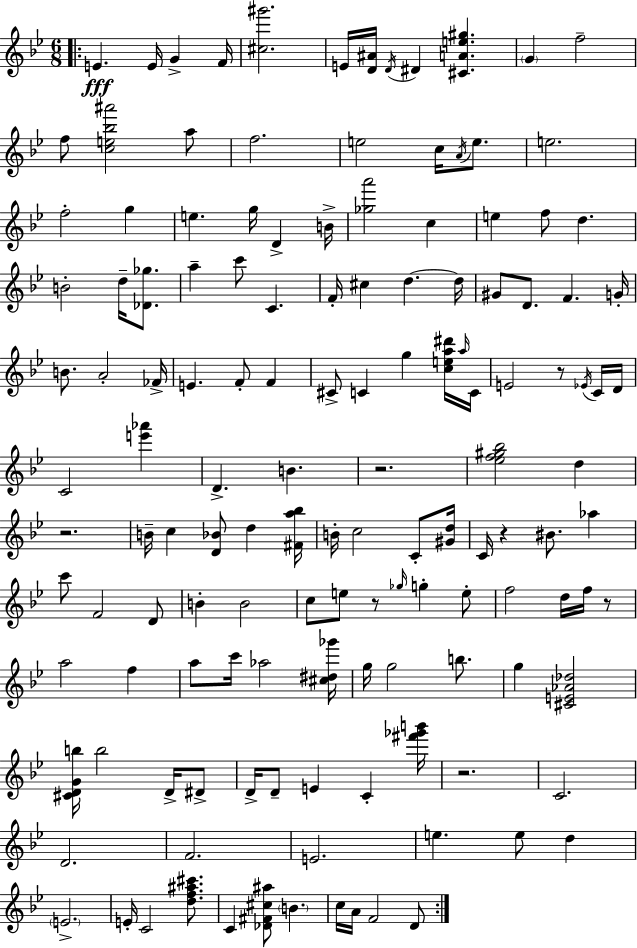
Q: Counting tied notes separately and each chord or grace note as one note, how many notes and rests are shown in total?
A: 138